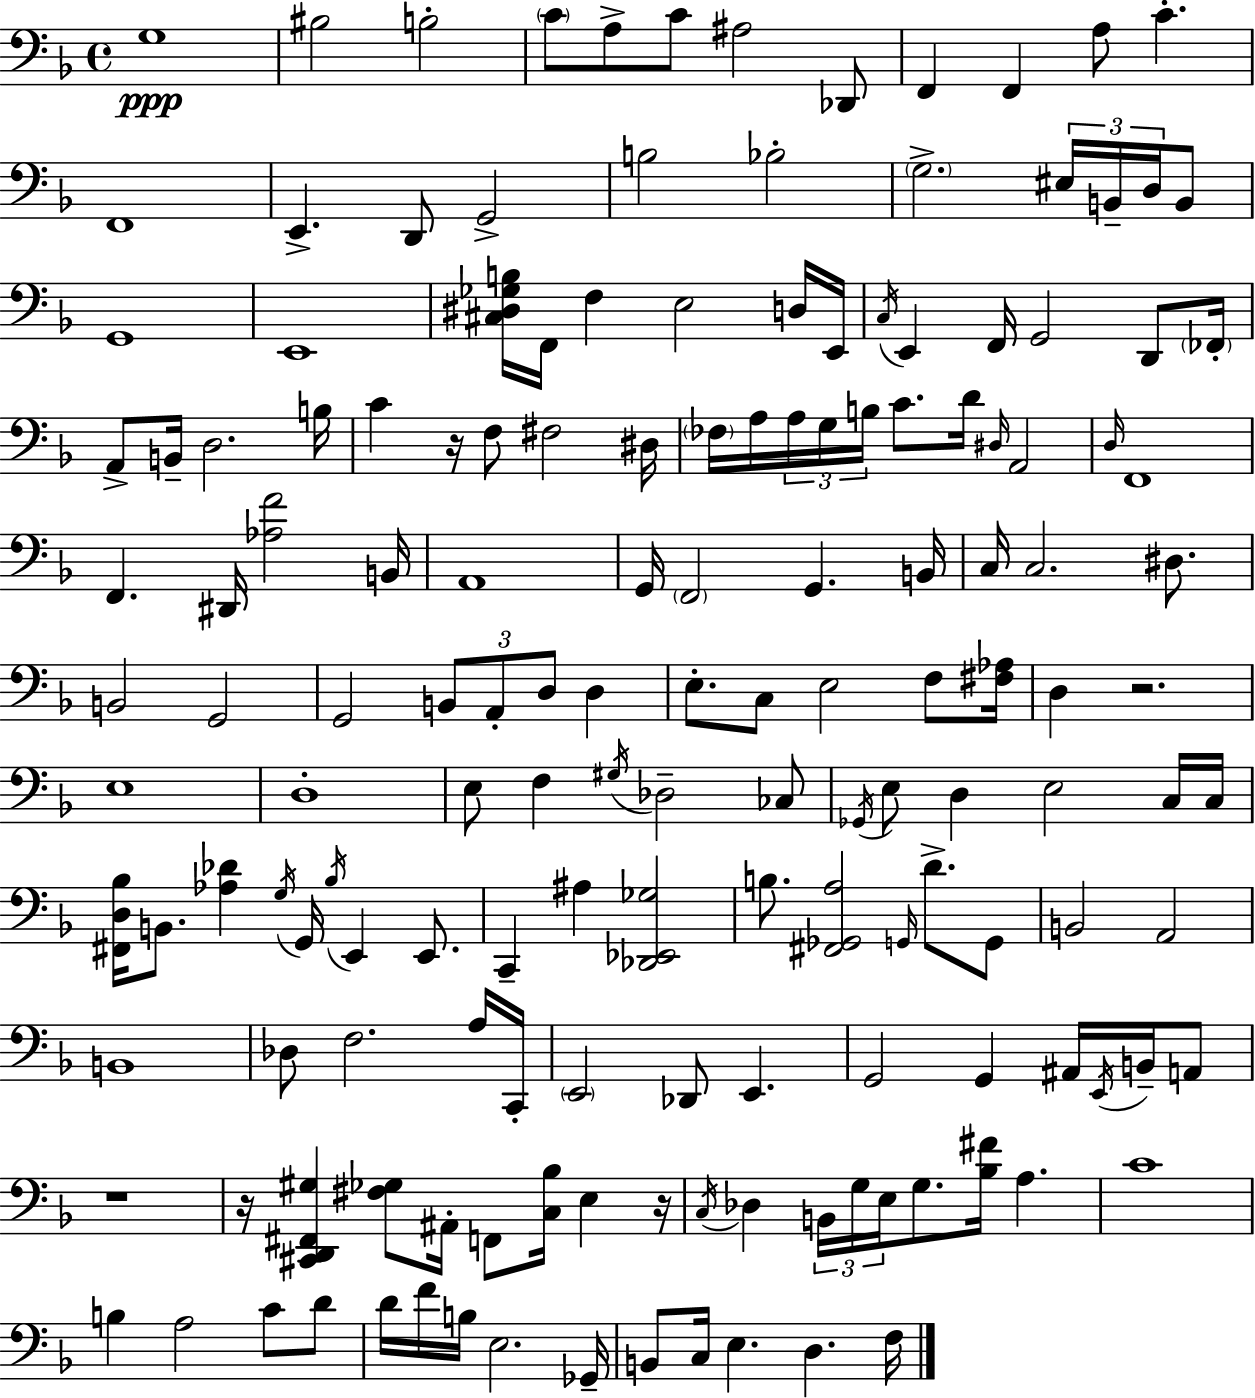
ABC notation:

X:1
T:
M:C
L:1/8
K:Dm clef=bass
!ppp!G,8 | ^B,4 .=B,4 | C !accent!A, C ^A,4 _D,, | F,,2 F,,2 A, .C3 |
F,,8 | !accent!E,,3 D,, !accent!G,,4 | =B,4 ._B,4 | !accent!G,6 (3^E,/2 !tenuto!=B,,/2 D,/2 =B,, |
G,,8 | E,,8 | [^C,^D,_G,=B,]/2 F,,/2 F,2 E,4 =D,/2 E,,/2 | {/C,/2} E,,2 F,,/2 G,,4 D,, ._F,,/2 |
!accent!A,, !tenuto!=B,,/2 D,6 =B,/2 | C2 z/2 F, ^F,4 ^D,/2 | _F,/2 A,/2 (3A,/2 G,/2 =B,/2 C3/2 D/2 {^D,/2} A,,4 | {D,/2} F,,8 |
F,,3 ^D,,/2 [_A,F]4 =B,,/2 | A,,8 | G,,/2 F,,4 G,,3 =B,,/2 | C,/2 C,6 ^D,3/2 |
=B,,4 G,,4 | G,,4 (3=B,, .A,, D, D,2 | .E,3/2 C, E,4 F, [^F,_A,]/2 | D,2 z6 |
E,8 | .D,8 | E, F,2 {/^G,/2} !tenuto!_D,4 _C, | {/_G,,/2} E, D,2 E,4 C,/2 C,/2 |
[^F,,D,B,]/2 =B,,3/2 [_A,_D]2 {/G,/2} G,,/2 {/_B,/2} E,,2 E,,3/2 | !tenuto!C,,2 ^A,2 [_D,,_E,,_G,]4 | =B,3/2 [^F,,_G,,A,]4 {=G,,/2} !accent!D3/2 =G,, | =B,,4 A,,4 |
=B,,8 | _D, F,6 A,/2 .C,,/2 | E,,4 _D,, E,,3 | G,,4 G,,2 ^A,,/2 {/E,,/2} !tenuto!=B,,/2 =A,, |
z8 | z/2 [^C,,D,,^F,,^G,]2 [^F,_G,] .^A,,/2 =F,, [=C,B,]/2 E,2 z/2 | {/C,/2} _D,2 (3=B,,/2 G,/2 E,/2 G,3/2 [_B,^F]/2 A,3 | C8 |
=B,2 A,4 C D | D/2 F/2 =B,/2 E,6 !tenuto!_G,,/2 | =B,, C,/2 E,3 D,3 F,/2 |]